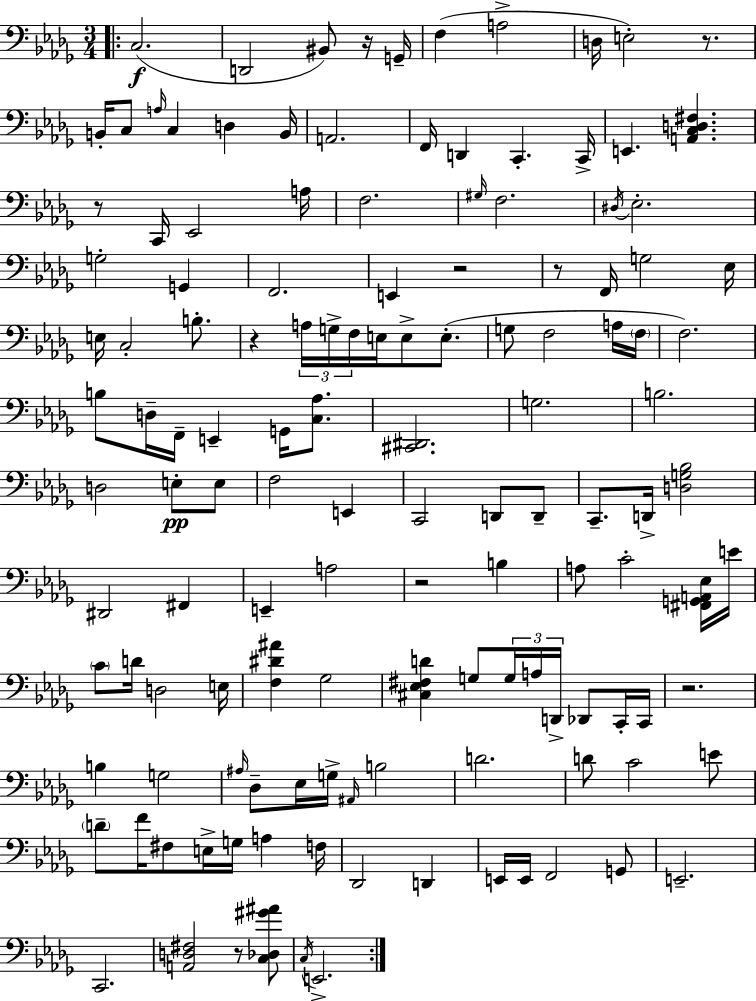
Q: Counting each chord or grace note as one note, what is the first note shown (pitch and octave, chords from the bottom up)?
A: C3